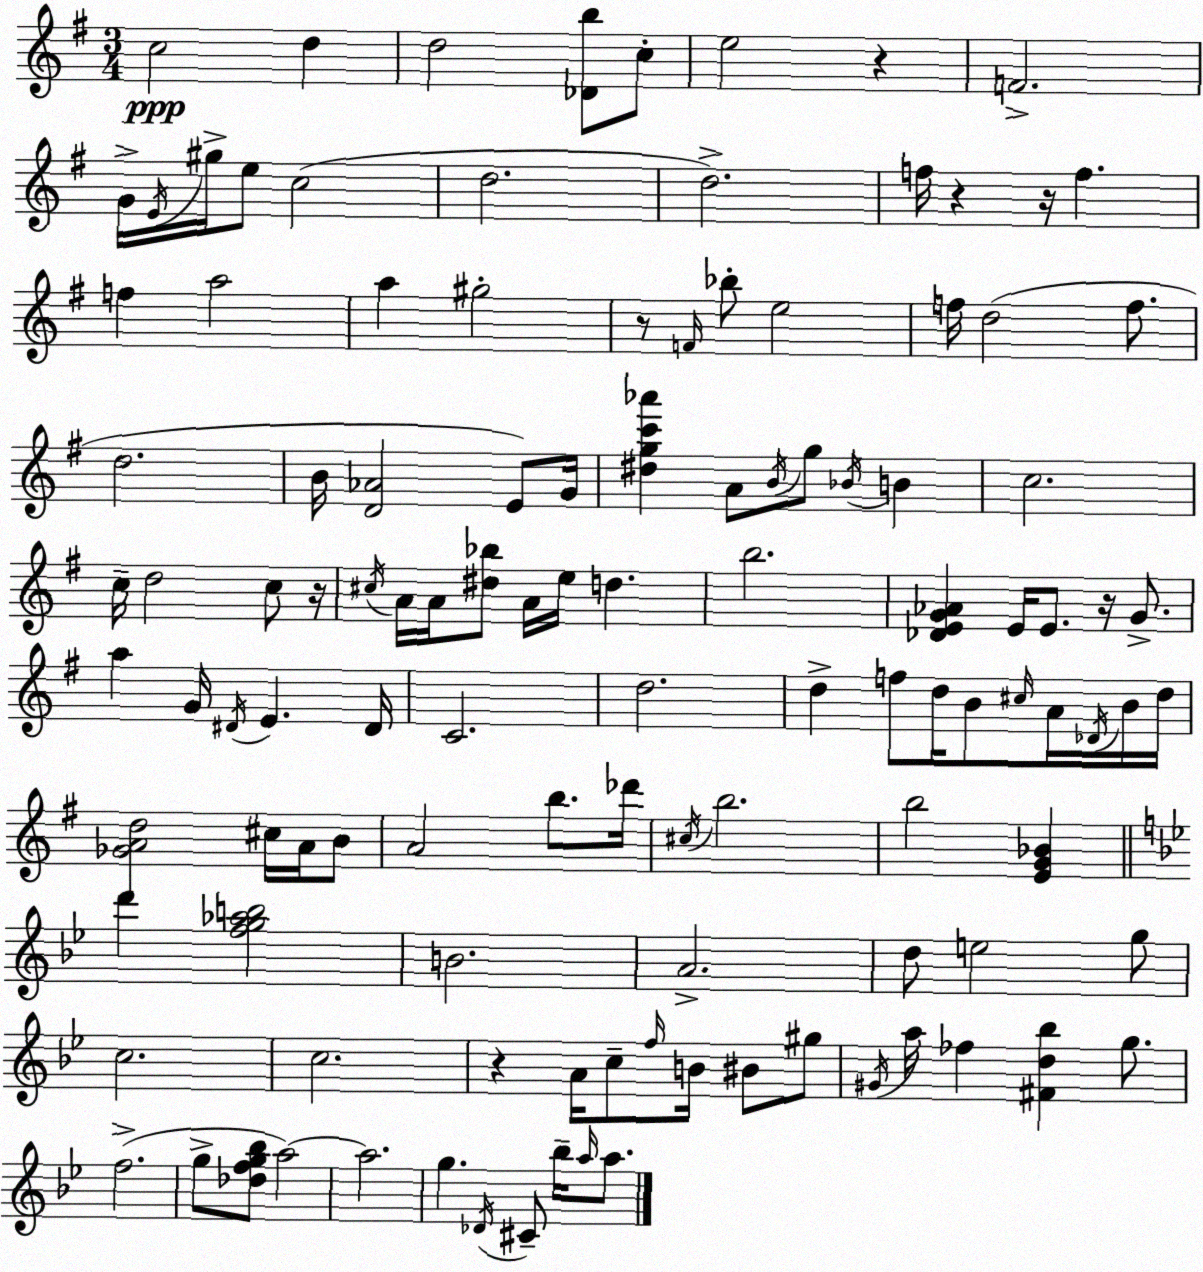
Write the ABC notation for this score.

X:1
T:
M:3/4
L:1/8
K:Em
!ppp!c4 d2 | d4 [_Db] .c | e4 z2 | !accent!=F6 |
!accent!G/2 {/E/2} !accent!^g/2 e (c4 | d6 | !accent!d6) | =f/2 z2 z/2 =f3 |
=f2 a4 | a2 .^g4 | z {=F/2} ._b e4 | =f/2 (d4 =f3/2 |
d6 | B/2 [D_A]4 E) G/2 | [^dgc'_a']2 =A {/B/2} g {/_B/2} =B2 | c6 |
!tenuto!c/2 d4 c z/2 | {/^c/2} A/2 A/2 [^d_b] A/2 e/2 =d3 | b6 | [_DEG_A]2 E/2 E3/2 z/2 !accent!G3/2 |
a2 G/2 {/^D/2} E3 ^D/2 | C6 | d6 | !accent!d2 =f d/2 B {^c/2} A/2 {/_D/2} B/2 =d/2 |
[_GAd]4 ^c/2 A/2 B | A4 b3/2 _d'/2 | {/^c/2} b6 | b4 [EG_B]2 ||
K:Gm
d'2 [fg_a=b]4 | =B6 | !accent!A6 | d =e4 g |
c6 | c6 | z2 A/2 !tenuto!c {f/2} =B/2 ^B ^g | {/^G/2} a/2 _f2 [^Fdb]2 =g3/2 |
(!accent!f6 | !accent!g [_dfgb] a4-) | a6 | g3 {/_D/2} !tenuto!^C !tenuto!b/2 {a/2} a3/2 |]